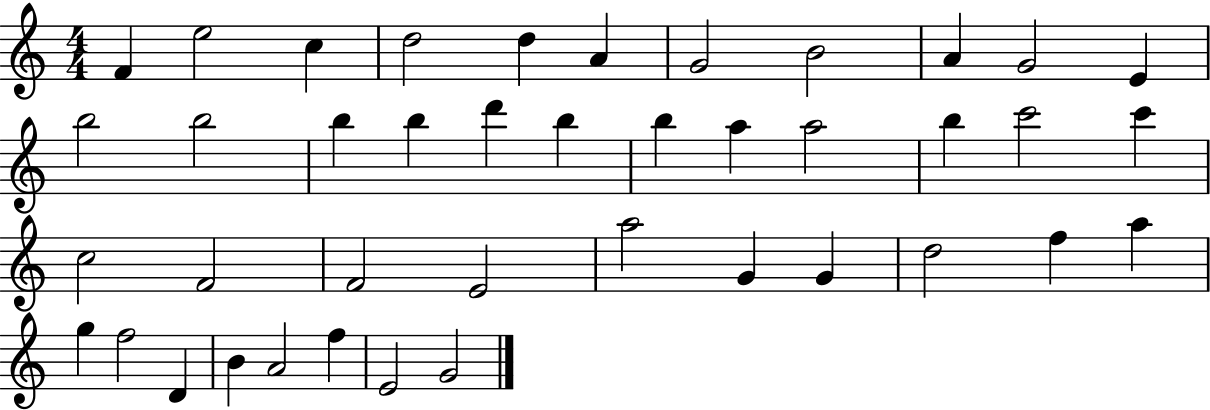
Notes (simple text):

F4/q E5/h C5/q D5/h D5/q A4/q G4/h B4/h A4/q G4/h E4/q B5/h B5/h B5/q B5/q D6/q B5/q B5/q A5/q A5/h B5/q C6/h C6/q C5/h F4/h F4/h E4/h A5/h G4/q G4/q D5/h F5/q A5/q G5/q F5/h D4/q B4/q A4/h F5/q E4/h G4/h